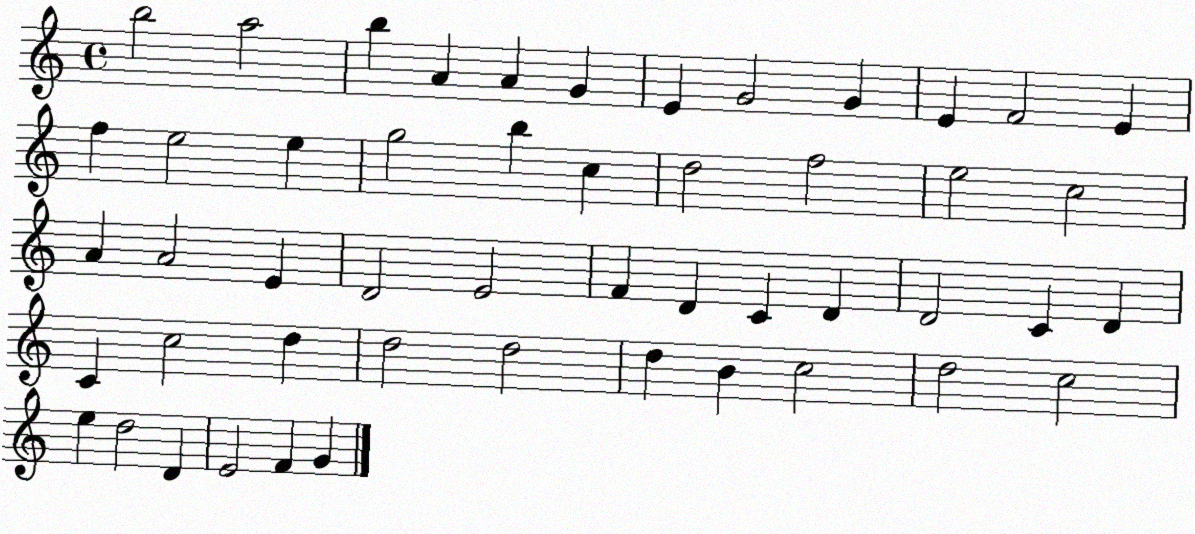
X:1
T:
M:C
L:1/8
K:C
b4 a4 | b2 A2 A2 G2 | E2 G4 G2 | E2 F4 E2 |
f2 e4 e2 | g4 b2 c2 | d4 f4 | e4 c4 |
A2 A4 E2 | D4 E4 | F2 D2 C2 D2 | D4 C2 D2 |
C2 c4 d2 | d4 d4 | d2 B2 c4 | d4 c4 |
e2 d4 D2 | E4 F2 G2 |]